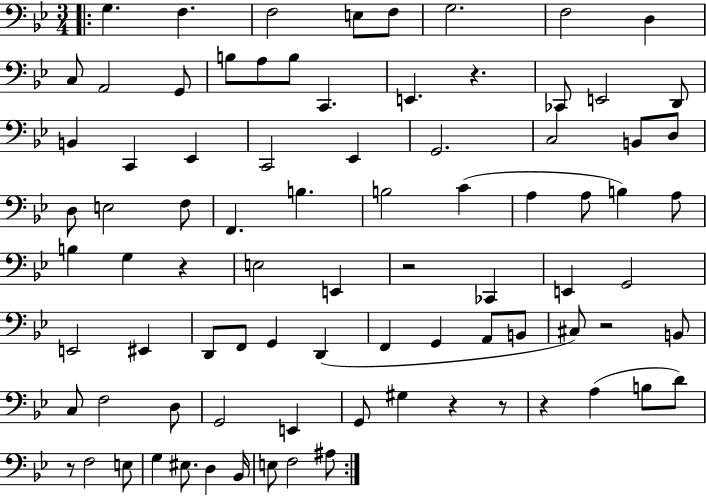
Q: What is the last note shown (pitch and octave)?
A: A#3